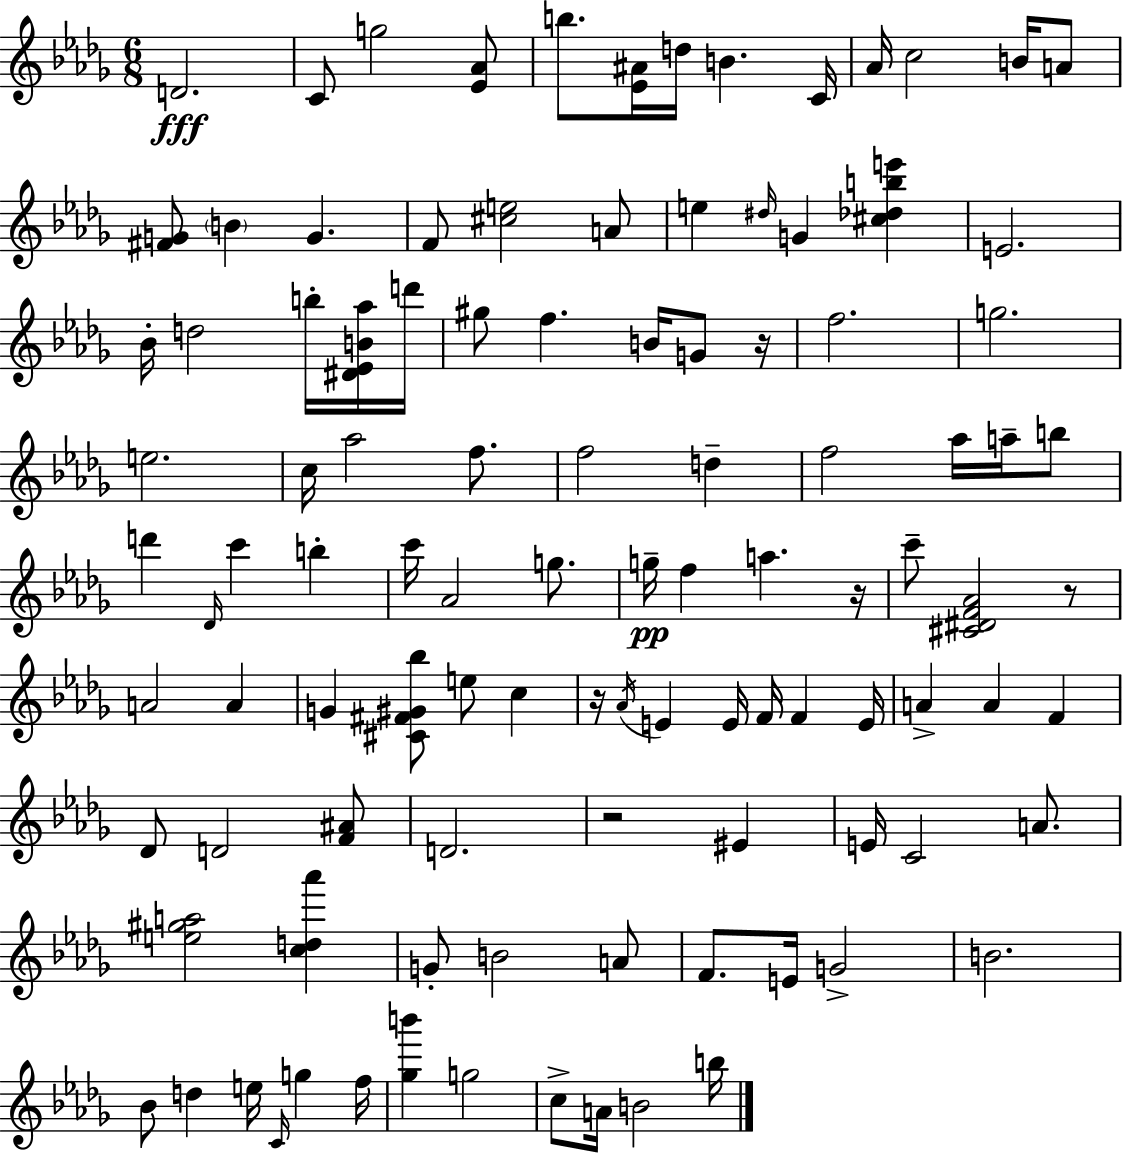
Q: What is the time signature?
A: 6/8